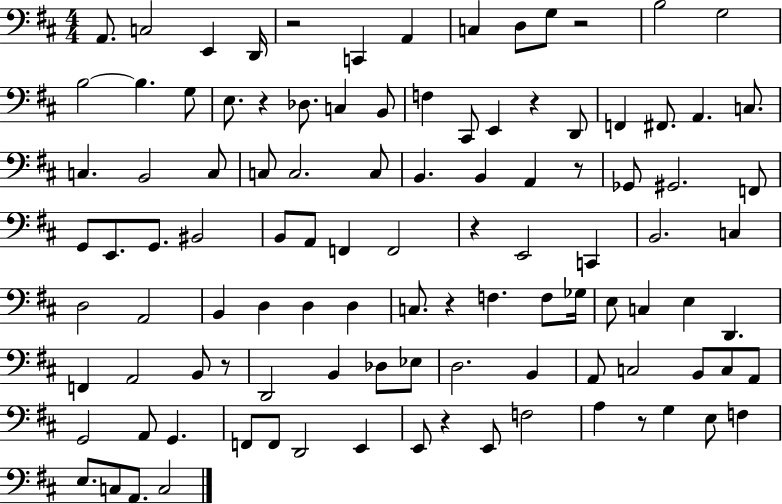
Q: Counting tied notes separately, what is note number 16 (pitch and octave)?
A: Db3